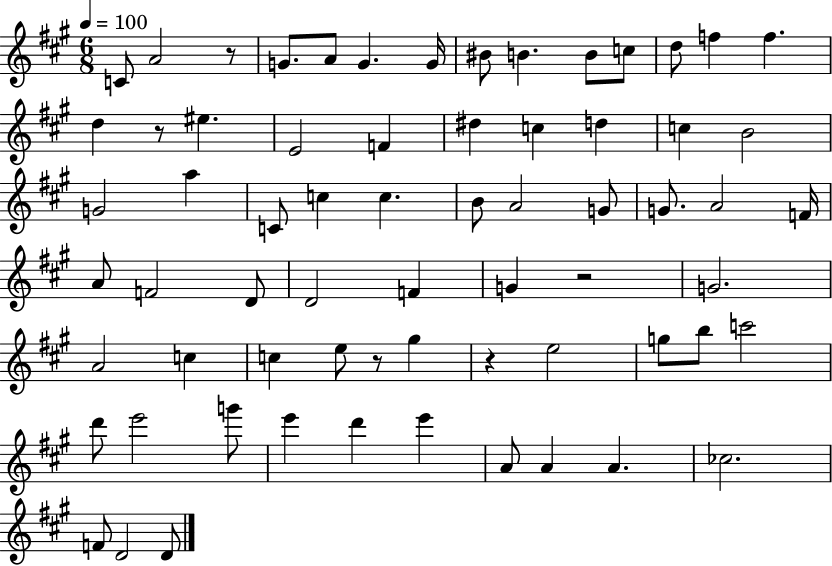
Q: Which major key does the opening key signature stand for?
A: A major